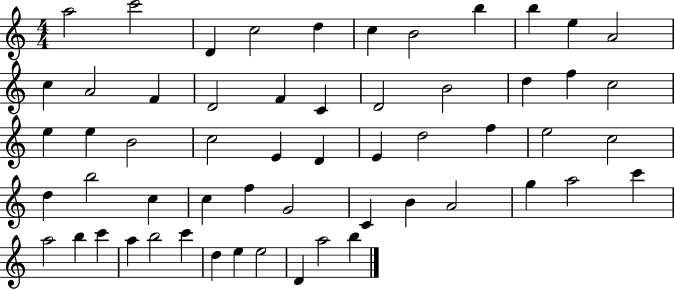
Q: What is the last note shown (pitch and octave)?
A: B5